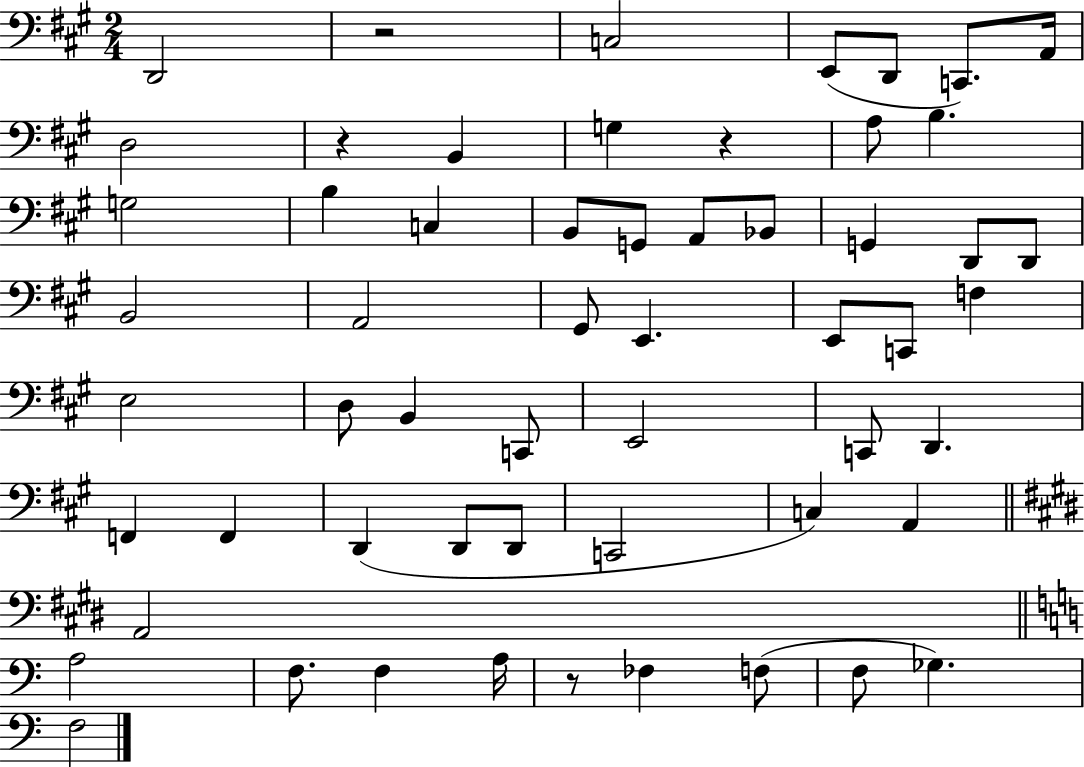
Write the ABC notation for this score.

X:1
T:
M:2/4
L:1/8
K:A clef=bass
D,,4 | z4 | =C,4 | (E,, D,, =C,,3/2) A,,/2 |
D,4 | z2 B,,2 | =G,2 z2 | A, B,3 |
=G,4 | B,2 =C,2 | B,, =G,, A,, _B,, | =G,,2 D,, D,, |
B,,4 | A,,4 | G,, E,,3 | E,, =C,, =F,2 |
E,4 | D, B,,2 =C,, | E,,4 | =C,, D,,3 |
=F,,2 =F,,2 | (D,,2 D,, D,, | =C,,4 | =C,2) A,,2 ||
K:E clef=bass
A,,4 ||
K:Am clef=bass
A,4 | F,3/2 F,2 A,/2 | z _F,2 (=F, | F, _G,3) |
F,4 |]